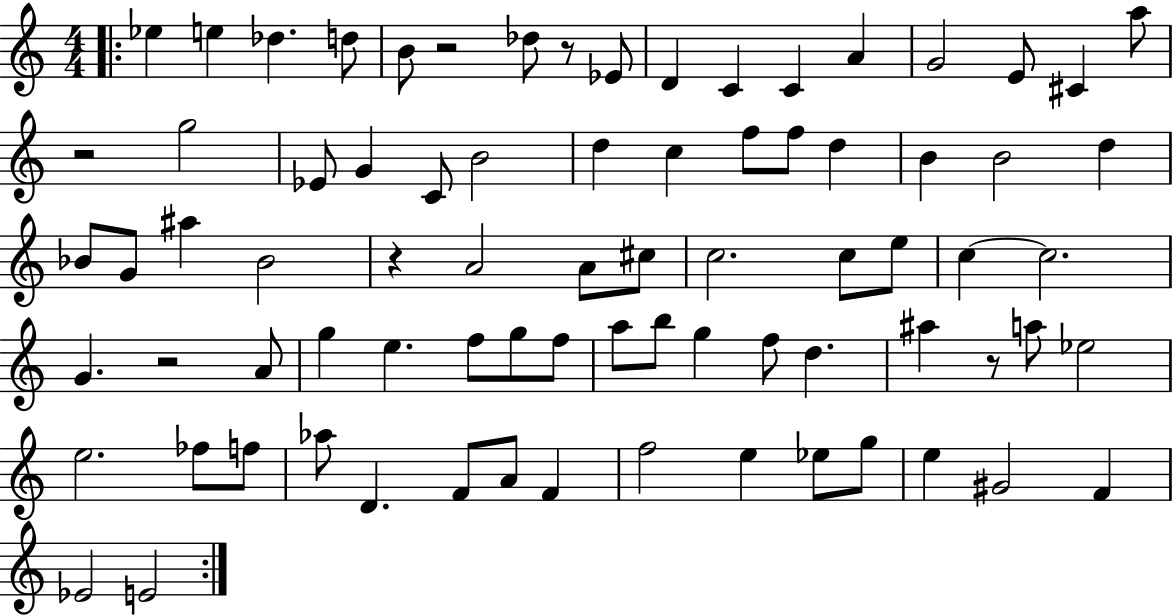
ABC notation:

X:1
T:
M:4/4
L:1/8
K:C
|: _e2 =e2 _d3 =d | B z4 _d z _E | D2 C2 C2 A2 | G4 E ^C2 a |
z4 g4 | _E G2 C B4 | d2 c2 f f d2 | B2 B4 d2 |
_B G ^a2 _B4 | z2 A4 A ^c | c6 c e | c2- c6 |
G3 z4 A | g2 e3 f g f | a b g2 f d3 | ^a2 z =a _e4 |
e6 _f =f | _a D3 F =A F2 | f4 e2 _e g | e2 ^G4 F2 |
_E4 =E4 :|